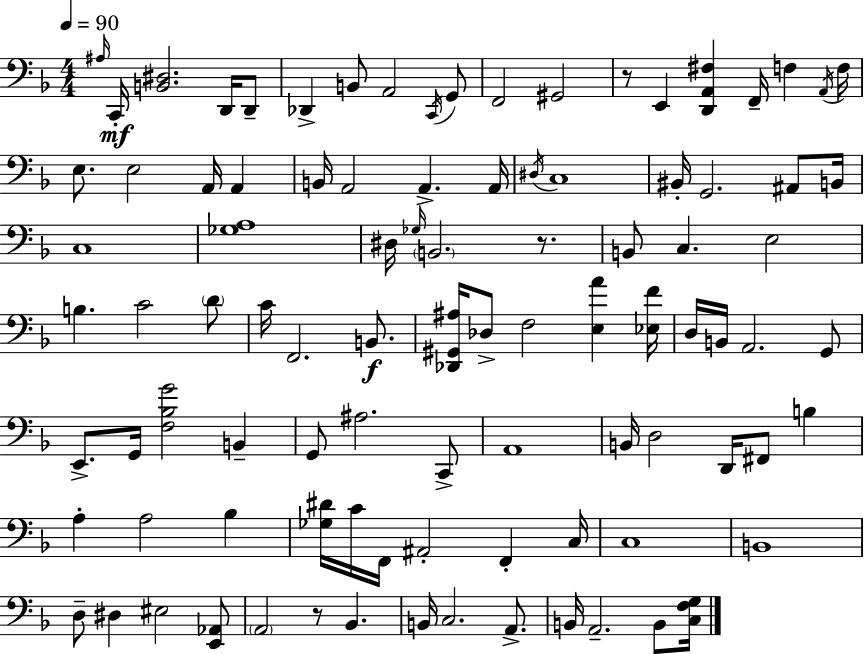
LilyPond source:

{
  \clef bass
  \numericTimeSignature
  \time 4/4
  \key f \major
  \tempo 4 = 90
  \grace { ais16 }\mf c,16-. <b, dis>2. d,16 d,8-- | des,4-> b,8 a,2 \acciaccatura { c,16 } g,8 | f,2 gis,2 | r8 e,4 <d, a, fis>4 f,16-- f4 \acciaccatura { a,16 } f16 | \break e8. e2 a,16 a,4 | b,16 a,2 a,4.-> a,16 | \acciaccatura { dis16 } c1 | bis,16-. g,2. ais,8 b,16 | \break c1 | <ges a>1 | dis16 \grace { ges16 } \parenthesize b,2. r8. | b,8 c4. e2 | \break b4. c'2 \parenthesize d'8 | c'16 f,2. b,8.\f | <des, gis, ais>16 des8-> f2 <e a'>4 <ees f'>16 | d16 b,16 a,2. g,8 | \break e,8.-> g,16 <f bes g'>2 b,4-- | g,8 ais2. c,8-> | a,1 | b,16 d2 d,16 fis,8 b4 | \break a4-. a2 bes4 | <ges dis'>16 c'16 f,16 ais,2-. f,4-. c16 | c1 | b,1 | \break d8-- dis4 eis2 <e, aes,>8 | \parenthesize a,2 r8 bes,4. | b,16 c2. a,8.-> | b,16 a,2.-- b,8 <c f g>16 | \break \bar "|."
}